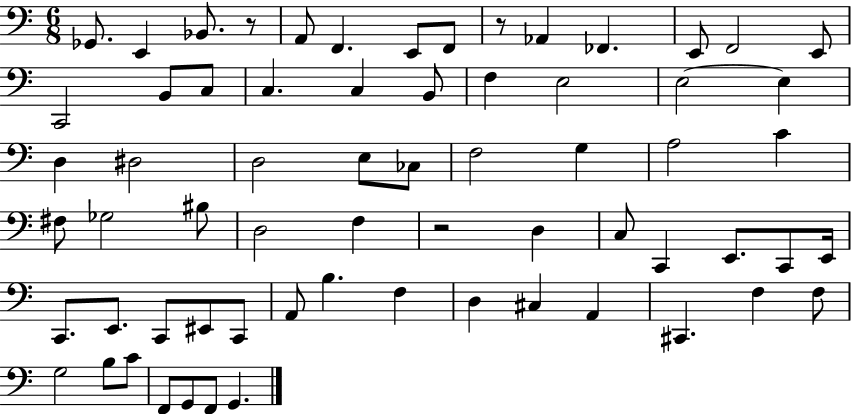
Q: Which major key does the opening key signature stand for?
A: C major